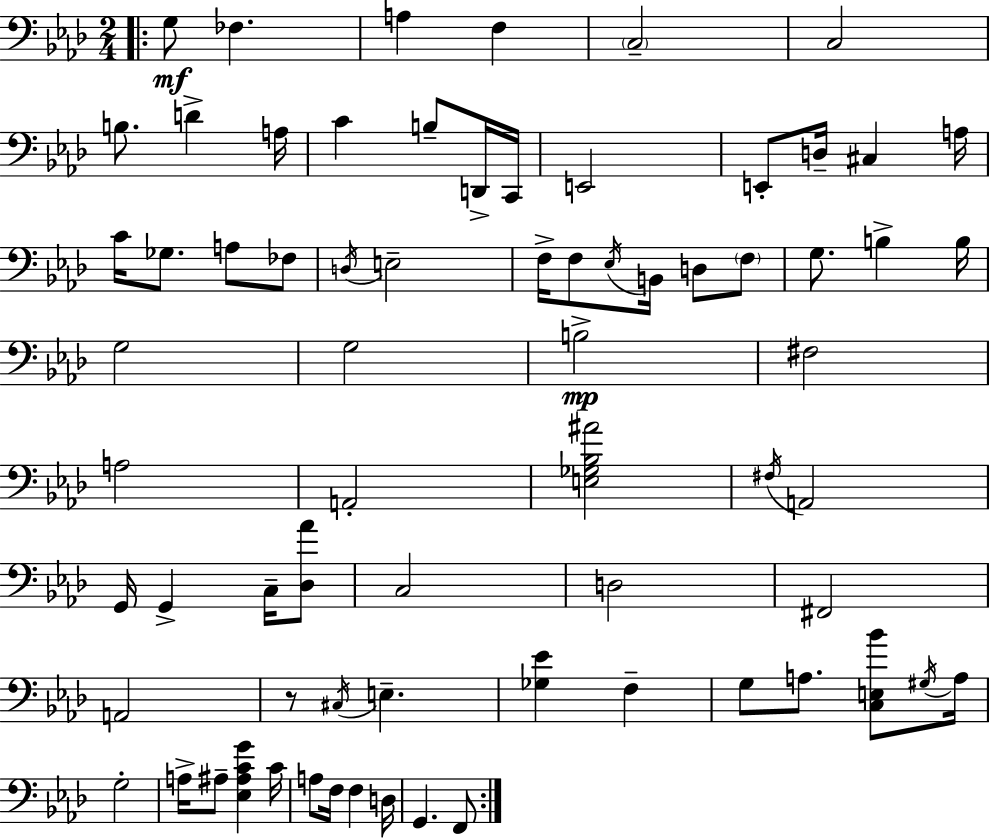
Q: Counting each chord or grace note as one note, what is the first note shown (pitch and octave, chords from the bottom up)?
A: G3